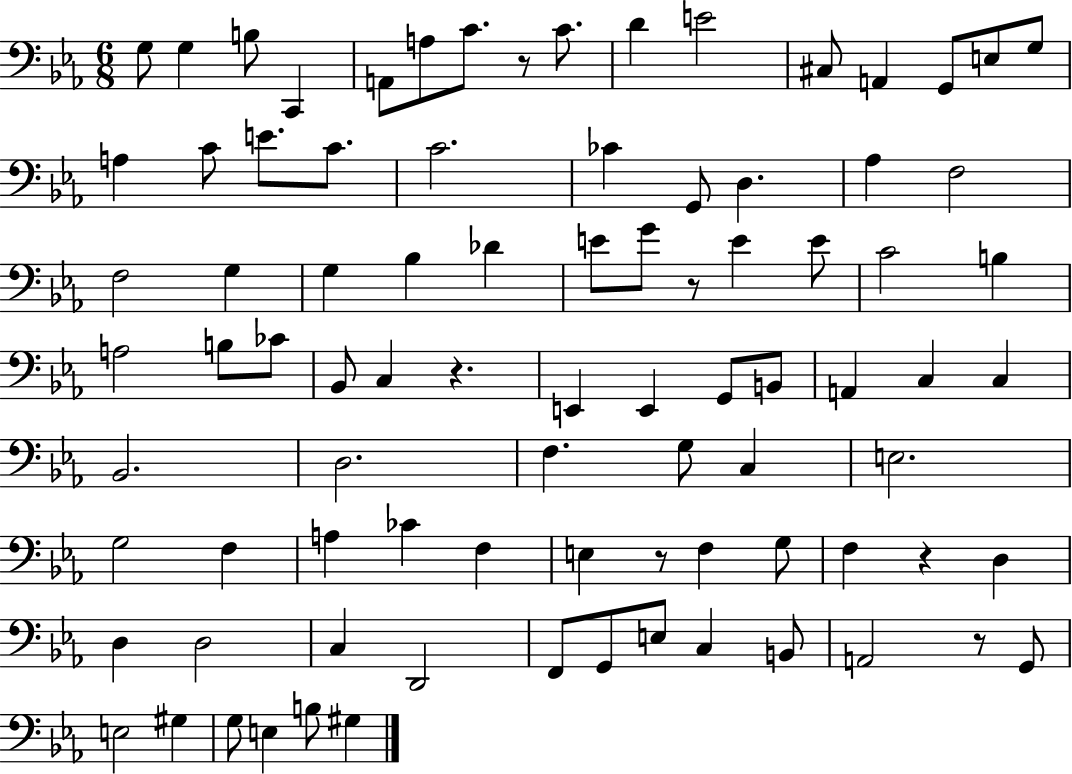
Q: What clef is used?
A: bass